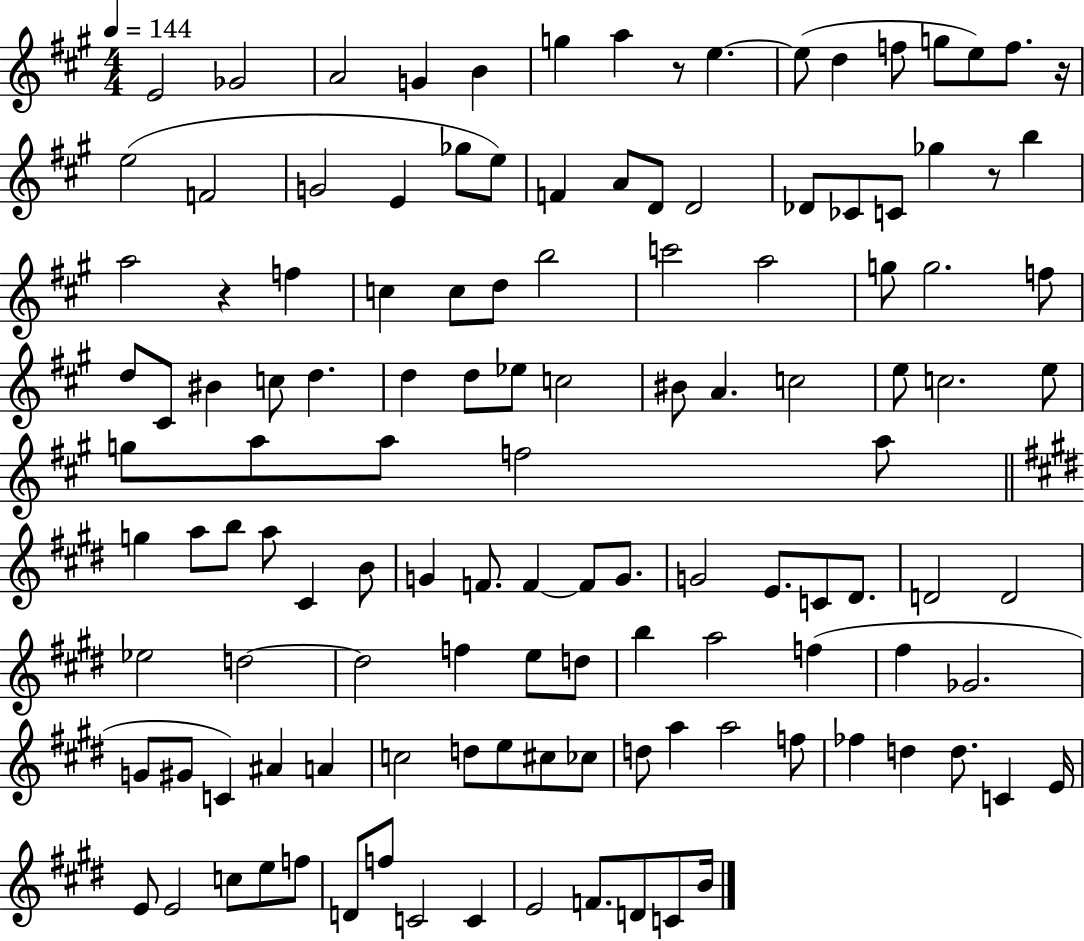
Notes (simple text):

E4/h Gb4/h A4/h G4/q B4/q G5/q A5/q R/e E5/q. E5/e D5/q F5/e G5/e E5/e F5/e. R/s E5/h F4/h G4/h E4/q Gb5/e E5/e F4/q A4/e D4/e D4/h Db4/e Cb4/e C4/e Gb5/q R/e B5/q A5/h R/q F5/q C5/q C5/e D5/e B5/h C6/h A5/h G5/e G5/h. F5/e D5/e C#4/e B#4/q C5/e D5/q. D5/q D5/e Eb5/e C5/h B#4/e A4/q. C5/h E5/e C5/h. E5/e G5/e A5/e A5/e F5/h A5/e G5/q A5/e B5/e A5/e C#4/q B4/e G4/q F4/e. F4/q F4/e G4/e. G4/h E4/e. C4/e D#4/e. D4/h D4/h Eb5/h D5/h D5/h F5/q E5/e D5/e B5/q A5/h F5/q F#5/q Gb4/h. G4/e G#4/e C4/q A#4/q A4/q C5/h D5/e E5/e C#5/e Cb5/e D5/e A5/q A5/h F5/e Fb5/q D5/q D5/e. C4/q E4/s E4/e E4/h C5/e E5/e F5/e D4/e F5/e C4/h C4/q E4/h F4/e. D4/e C4/e B4/s